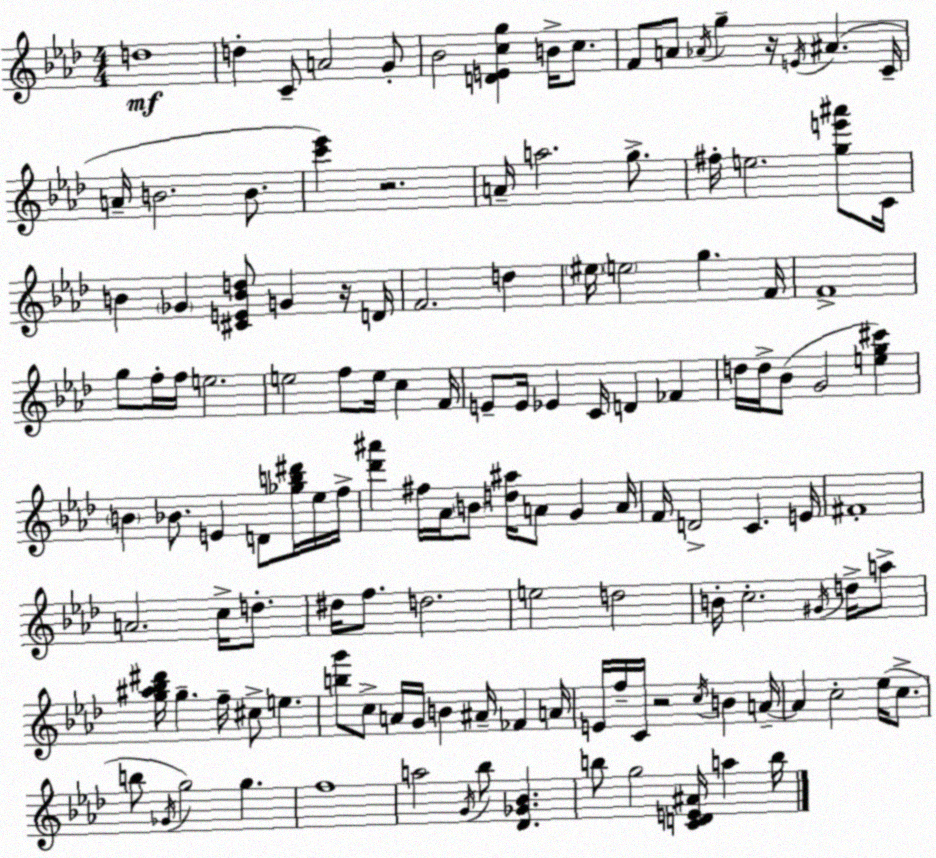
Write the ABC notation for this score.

X:1
T:
M:4/4
L:1/8
K:Fm
!mf!=d8 | .=d2 !tenuto!C =A4 .G | B4 [=D=Ecg]2 !accent!=B/2 c3/2 | F =A {/_A/2} !tenuto!g2 z/2 {/=E/2} (^A3 !tenuto!C/2 |
!tenuto!=A/2 =B6 =B3/2 | [c'e']2) z6 | !tenuto!=A/2 =a6 !accent!g3/2 | .^f/2 =e6 [g=e'^a'] C/2 |
=B2 _G2 [^C=E=B=d] =G2 z/2 =D/2 | F6 =d2 | ^e/2 =e4 g3 F/2 | !accent!F8 |
g .f/2 f/2 =e6 | =e4 f =e/2 c2 F/2 | !tenuto!=E =E/2 _E2 C/2 =D2 _F2 | =d/2 !accent!=d/2 (B G4 [=eg^c']2) |
=B2 _B3/2 =E2 =D [_g=b^d']/2 _e/2 !accent!f/2 | [d'^a']2 ^f/2 _A/2 =B [=d^a]/2 =A G2 =A/2 | F/2 !accent!=D4 C3 =E/2 | .^F8 |
=A6 !accent!c/2 .=d3/2 | ^d/2 f3/2 =d6 | =e4 =d4 | .=B/2 .c6 {/^G/2} !accent!=d/2 !accent!=a |
[g^ab^d']/2 !tenuto!g3 !tenuto!f/2 !accent!^c =e3 | [=bg'] !accent!c =A/2 G/2 =B2 !tenuto!^A/2 _F2 =A/2 | =E/2 !tenuto!f/2 C/2 z4 {/c/2} =B2 !tenuto!=A/2- | =A2 .c4 (e/2 !accent!c3/2 |
=b {/_G/2} =g4) =g3 | f8 | =a4 {/G/2} b [D_GB]3 | =b g4 [C=D=E^A]/2 =a2 =b/2 |]